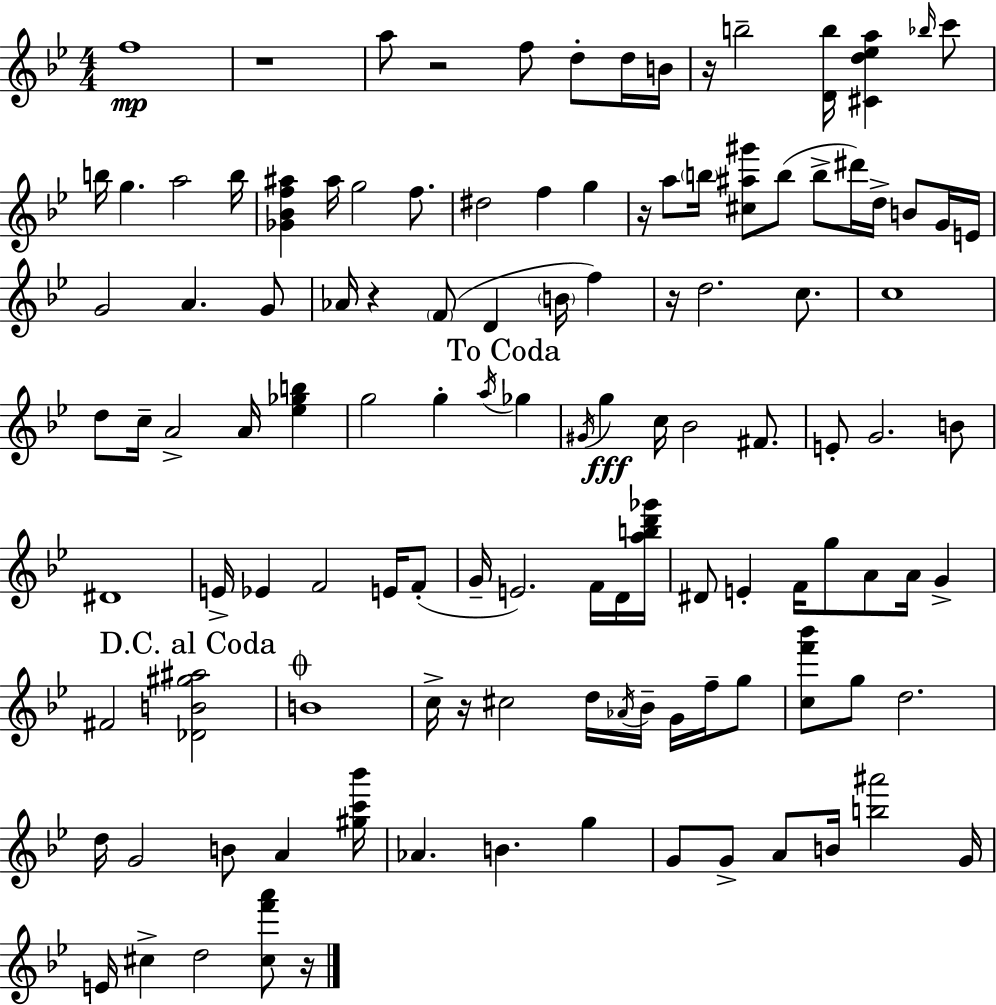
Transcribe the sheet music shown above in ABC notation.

X:1
T:
M:4/4
L:1/8
K:Bb
!mp!f8 | z8 | a z4 f .d d/2 =B/2 | z/2 !tenuto!=b4 [D=b]/2 [^Cdea]2 {_b/2} =c' |
=b/2 g3 a4 =b/2 | [_GBf^a]2 ^a/2 =g4 f3/2 | ^d4 f2 g2 | z/2 a =b/2 [^c^a^g'] (=b !accent!=b ^d'/2) !accent!=d/2 =B =G/2 =E/2 |
G4 A3 G | _A/2 z2 (F D2 =B/2 f2) | z/2 d6 c3/2 | c8 |
d !tenuto!c/2 !accent!A4 A/2 [e_g=b]2 | g4 .g2 {/a/2} _g2 "^To Coda"| {/^G/2} !fff!=g2 c/2 B4 ^F3/2 | .=E G6 =B |
^D8 | !accent!=E/2 _E2 F4 =E/2 (.F | !tenuto!G/2 =E6) F/2 D/2 [a=bd'_g']/2 | ^D .=E2 F/2 g A A/2 !accent!G2 |
^F4 [_D=B^g^a]4 "^D.C. al Coda"| !coda!=B8 | !accent!c/2 z/2 ^c4 d/2 {/_A/2} !tenuto!B/2 G/2 !tenuto!f/2 g | [cf'b'] g d6 |
d/2 G4 =B A2 [^gc'_b']/2 | _A3 =B3 g2 | G !accent!G A =B/2 [=b^a']4 G/2 | =E/2 !accent!^c2 d4 [^cf'a'] z/2 |]